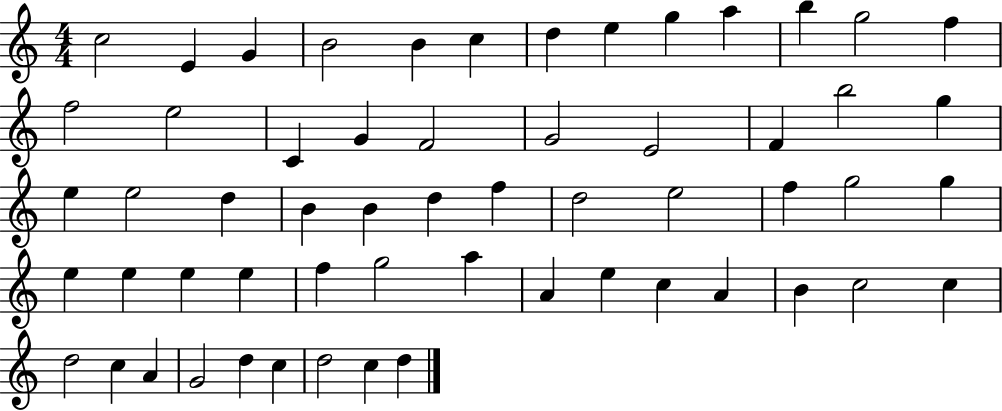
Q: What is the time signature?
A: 4/4